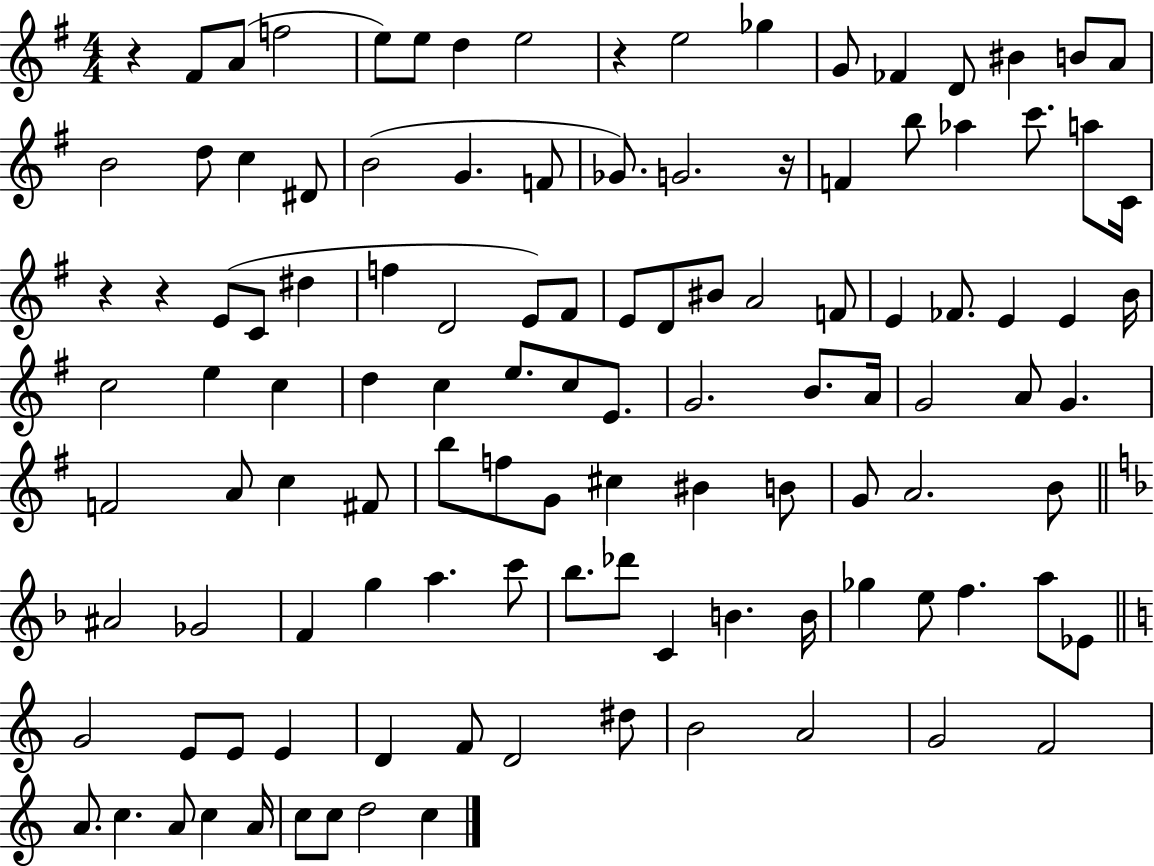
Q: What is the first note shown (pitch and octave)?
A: F#4